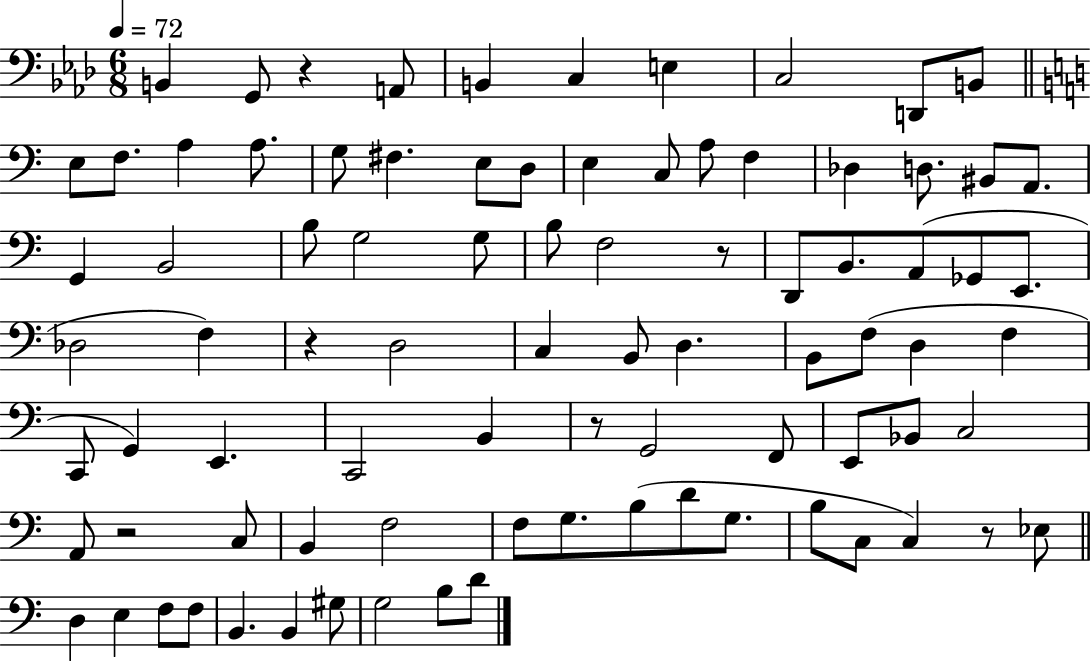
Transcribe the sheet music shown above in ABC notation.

X:1
T:
M:6/8
L:1/8
Q:1/4=72
K:Ab clef=bass
=B,,2 G,, z2 =A,, | =B,,2 C,2 =E,2 | C,4 =D,, =B,, ||
K:C clef=bass
E, F,3/2 A,2 A,3/2 | G, ^F,3 E, D, | E,2 C, A, F,2 | _D,2 =D,3/2 ^B,, A,,3/2 |
G,,2 B,,4 | B, G,4 G, | B, F,4 z | D,, B,,3/2 (A,, _G,, E,,3/2 |
_D,4 F,2) | z2 D,4 | C,2 B,, D,3 | B,, (F, D,2 F,2 |
C,, G,,2) E,,3 | C,,4 B,,2 | z G,,4 F,, | E,, _B,, C,4 |
A,, z4 C, | B,,2 F,4 | F, G,3/2 (B, D G,3/2 | B, C, C,2) z _E, ||
K:C clef=bass
D,2 E,2 F, F, | B,,3 B,,2 ^G, | G,4 B, D |]